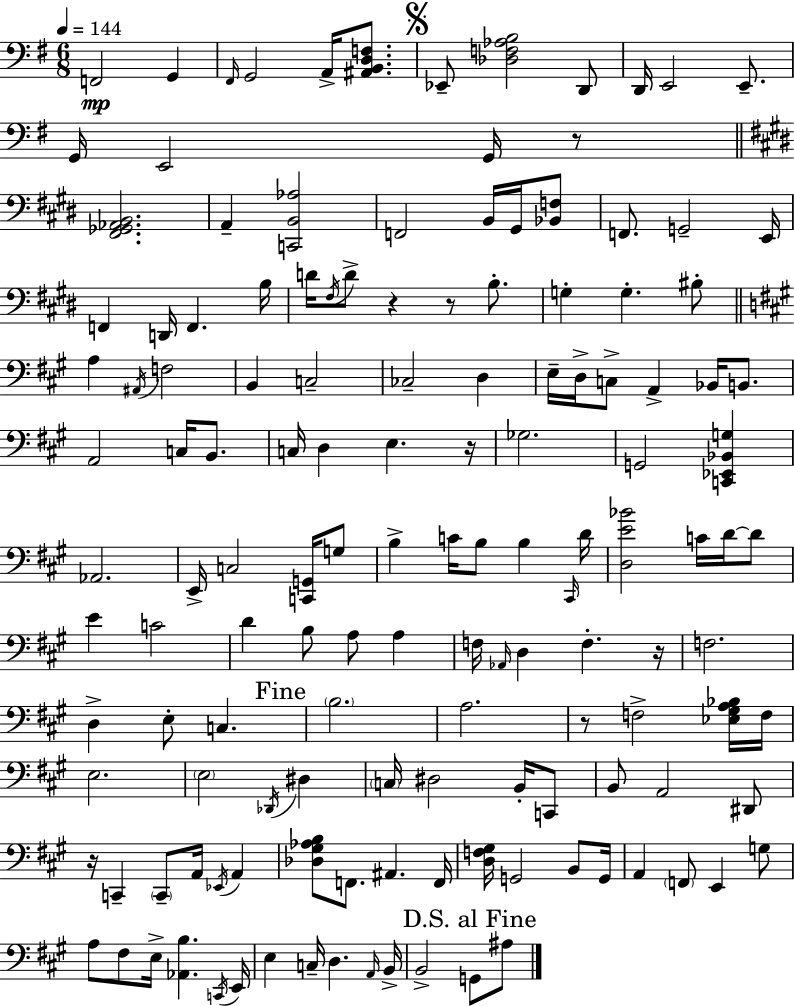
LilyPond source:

{
  \clef bass
  \numericTimeSignature
  \time 6/8
  \key e \minor
  \tempo 4 = 144
  f,2\mp g,4 | \grace { fis,16 } g,2 a,16-> <ais, b, d f>8. | \mark \markup { \musicglyph "scripts.segno" } ees,8-- <des f aes b>2 d,8 | d,16 e,2 e,8.-- | \break g,16 e,2 g,16 r8 | \bar "||" \break \key e \major <fis, ges, aes, b,>2. | a,4-- <c, b, aes>2 | f,2 b,16 gis,16 <bes, f>8 | f,8. g,2-- e,16 | \break f,4 d,16 f,4. b16 | d'16 \acciaccatura { fis16 } d'8-> r4 r8 b8.-. | g4-. g4.-. bis8-. | \bar "||" \break \key a \major a4 \acciaccatura { ais,16 } f2 | b,4 c2-- | ces2-- d4 | e16-- d16-> c8-> a,4-> bes,16 b,8. | \break a,2 c16 b,8. | c16 d4 e4. r16 | ges2. | g,2 <c, ees, bes, g>4 | \break aes,2. | e,16-> c2 <c, g,>16 g8 | b4-> c'16 b8 b4 \grace { cis,16 } d'16 | <d e' bes'>2 c'16 d'16~ d'8 | \break e'4 c'2 | d'4 b8 a8 a4 | f16 \grace { aes,16 } d4 f4.-. r16 | f2. | \break d4-> e8-. c4. | \once \override Score.RehearsalMark.break-visibility = #begin-of-line-invisible \once \override Score.RehearsalMark.self-alignment-X = #RIGHT \mark "Fine" \parenthesize b2. | a2. | r8 f2-> <ees gis a bes>16 f16 | \break e2. | \parenthesize e2 \acciaccatura { des,16 } dis4 | \parenthesize c16 dis2 b,16-. c,8 | b,8 a,2 dis,8 | \break r16 c,4-- \parenthesize c,8-- a,16 \acciaccatura { ees,16 } a,4 | <des gis aes b>8 f,8. ais,4. f,16 | <d f gis>16 g,2 b,8 g,16 | a,4 \parenthesize f,8 e,4 g8 | \break a8 fis8 e16-> <aes, b>4. \acciaccatura { c,16 } e,16 | e4 c16-- d4. \grace { a,16 } b,16-> | b,2-> g,8 ais8 | \once \override Score.RehearsalMark.break-visibility = #begin-of-line-invisible \once \override Score.RehearsalMark.self-alignment-X = #RIGHT \mark "D.S. al Fine" \bar "|."
}